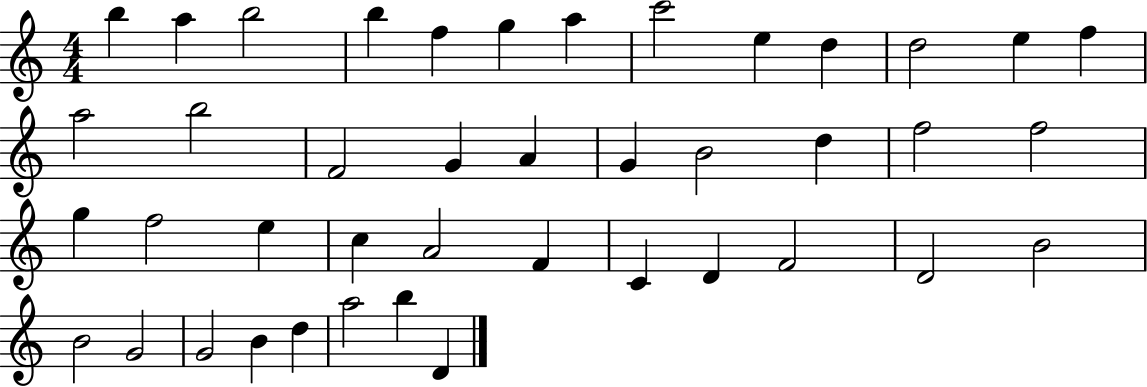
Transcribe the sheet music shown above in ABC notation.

X:1
T:
M:4/4
L:1/8
K:C
b2 a2 b4 | b2 f2 g2 a2 | c'4 e2 d2 | d4 e2 f2 |
a4 b4 | F4 G2 A2 | G2 B4 d2 | f4 f4 |
g2 f4 e2 | c2 A4 F2 | C2 D2 F4 | D4 B4 |
B4 G4 | G4 B2 d2 | a4 b2 D2 |]